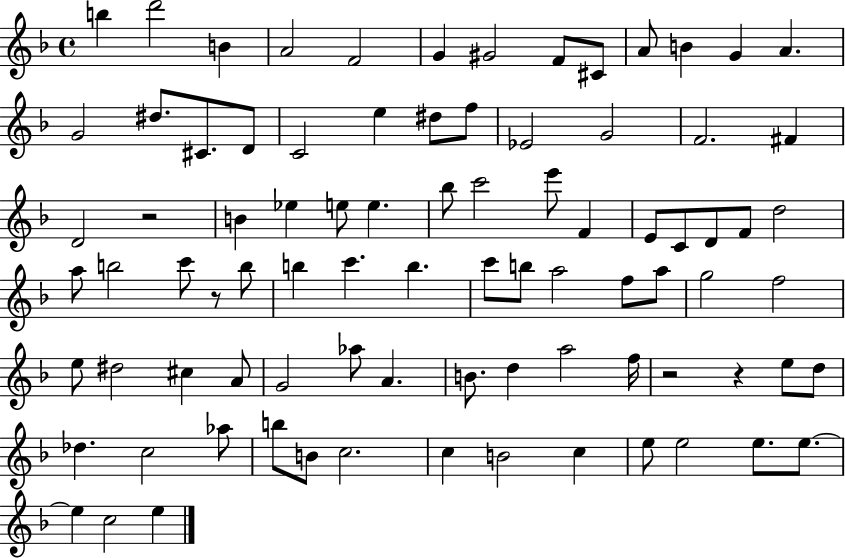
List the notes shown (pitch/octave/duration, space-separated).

B5/q D6/h B4/q A4/h F4/h G4/q G#4/h F4/e C#4/e A4/e B4/q G4/q A4/q. G4/h D#5/e. C#4/e. D4/e C4/h E5/q D#5/e F5/e Eb4/h G4/h F4/h. F#4/q D4/h R/h B4/q Eb5/q E5/e E5/q. Bb5/e C6/h E6/e F4/q E4/e C4/e D4/e F4/e D5/h A5/e B5/h C6/e R/e B5/e B5/q C6/q. B5/q. C6/e B5/e A5/h F5/e A5/e G5/h F5/h E5/e D#5/h C#5/q A4/e G4/h Ab5/e A4/q. B4/e. D5/q A5/h F5/s R/h R/q E5/e D5/e Db5/q. C5/h Ab5/e B5/e B4/e C5/h. C5/q B4/h C5/q E5/e E5/h E5/e. E5/e. E5/q C5/h E5/q